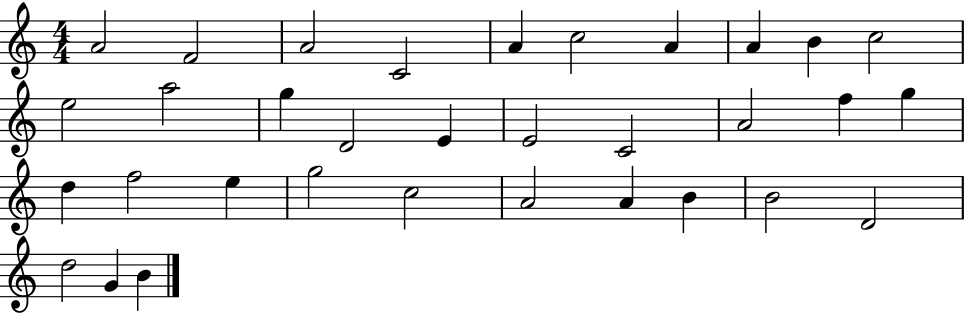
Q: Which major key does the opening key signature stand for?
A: C major